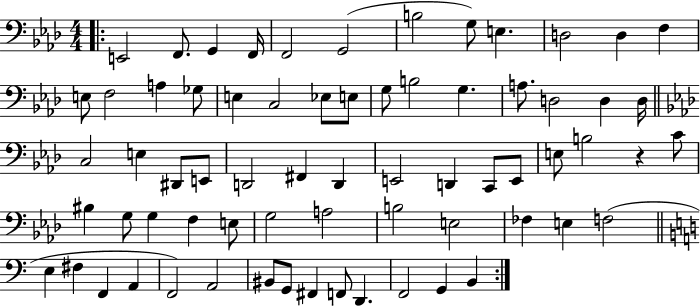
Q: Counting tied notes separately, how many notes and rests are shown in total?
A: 68